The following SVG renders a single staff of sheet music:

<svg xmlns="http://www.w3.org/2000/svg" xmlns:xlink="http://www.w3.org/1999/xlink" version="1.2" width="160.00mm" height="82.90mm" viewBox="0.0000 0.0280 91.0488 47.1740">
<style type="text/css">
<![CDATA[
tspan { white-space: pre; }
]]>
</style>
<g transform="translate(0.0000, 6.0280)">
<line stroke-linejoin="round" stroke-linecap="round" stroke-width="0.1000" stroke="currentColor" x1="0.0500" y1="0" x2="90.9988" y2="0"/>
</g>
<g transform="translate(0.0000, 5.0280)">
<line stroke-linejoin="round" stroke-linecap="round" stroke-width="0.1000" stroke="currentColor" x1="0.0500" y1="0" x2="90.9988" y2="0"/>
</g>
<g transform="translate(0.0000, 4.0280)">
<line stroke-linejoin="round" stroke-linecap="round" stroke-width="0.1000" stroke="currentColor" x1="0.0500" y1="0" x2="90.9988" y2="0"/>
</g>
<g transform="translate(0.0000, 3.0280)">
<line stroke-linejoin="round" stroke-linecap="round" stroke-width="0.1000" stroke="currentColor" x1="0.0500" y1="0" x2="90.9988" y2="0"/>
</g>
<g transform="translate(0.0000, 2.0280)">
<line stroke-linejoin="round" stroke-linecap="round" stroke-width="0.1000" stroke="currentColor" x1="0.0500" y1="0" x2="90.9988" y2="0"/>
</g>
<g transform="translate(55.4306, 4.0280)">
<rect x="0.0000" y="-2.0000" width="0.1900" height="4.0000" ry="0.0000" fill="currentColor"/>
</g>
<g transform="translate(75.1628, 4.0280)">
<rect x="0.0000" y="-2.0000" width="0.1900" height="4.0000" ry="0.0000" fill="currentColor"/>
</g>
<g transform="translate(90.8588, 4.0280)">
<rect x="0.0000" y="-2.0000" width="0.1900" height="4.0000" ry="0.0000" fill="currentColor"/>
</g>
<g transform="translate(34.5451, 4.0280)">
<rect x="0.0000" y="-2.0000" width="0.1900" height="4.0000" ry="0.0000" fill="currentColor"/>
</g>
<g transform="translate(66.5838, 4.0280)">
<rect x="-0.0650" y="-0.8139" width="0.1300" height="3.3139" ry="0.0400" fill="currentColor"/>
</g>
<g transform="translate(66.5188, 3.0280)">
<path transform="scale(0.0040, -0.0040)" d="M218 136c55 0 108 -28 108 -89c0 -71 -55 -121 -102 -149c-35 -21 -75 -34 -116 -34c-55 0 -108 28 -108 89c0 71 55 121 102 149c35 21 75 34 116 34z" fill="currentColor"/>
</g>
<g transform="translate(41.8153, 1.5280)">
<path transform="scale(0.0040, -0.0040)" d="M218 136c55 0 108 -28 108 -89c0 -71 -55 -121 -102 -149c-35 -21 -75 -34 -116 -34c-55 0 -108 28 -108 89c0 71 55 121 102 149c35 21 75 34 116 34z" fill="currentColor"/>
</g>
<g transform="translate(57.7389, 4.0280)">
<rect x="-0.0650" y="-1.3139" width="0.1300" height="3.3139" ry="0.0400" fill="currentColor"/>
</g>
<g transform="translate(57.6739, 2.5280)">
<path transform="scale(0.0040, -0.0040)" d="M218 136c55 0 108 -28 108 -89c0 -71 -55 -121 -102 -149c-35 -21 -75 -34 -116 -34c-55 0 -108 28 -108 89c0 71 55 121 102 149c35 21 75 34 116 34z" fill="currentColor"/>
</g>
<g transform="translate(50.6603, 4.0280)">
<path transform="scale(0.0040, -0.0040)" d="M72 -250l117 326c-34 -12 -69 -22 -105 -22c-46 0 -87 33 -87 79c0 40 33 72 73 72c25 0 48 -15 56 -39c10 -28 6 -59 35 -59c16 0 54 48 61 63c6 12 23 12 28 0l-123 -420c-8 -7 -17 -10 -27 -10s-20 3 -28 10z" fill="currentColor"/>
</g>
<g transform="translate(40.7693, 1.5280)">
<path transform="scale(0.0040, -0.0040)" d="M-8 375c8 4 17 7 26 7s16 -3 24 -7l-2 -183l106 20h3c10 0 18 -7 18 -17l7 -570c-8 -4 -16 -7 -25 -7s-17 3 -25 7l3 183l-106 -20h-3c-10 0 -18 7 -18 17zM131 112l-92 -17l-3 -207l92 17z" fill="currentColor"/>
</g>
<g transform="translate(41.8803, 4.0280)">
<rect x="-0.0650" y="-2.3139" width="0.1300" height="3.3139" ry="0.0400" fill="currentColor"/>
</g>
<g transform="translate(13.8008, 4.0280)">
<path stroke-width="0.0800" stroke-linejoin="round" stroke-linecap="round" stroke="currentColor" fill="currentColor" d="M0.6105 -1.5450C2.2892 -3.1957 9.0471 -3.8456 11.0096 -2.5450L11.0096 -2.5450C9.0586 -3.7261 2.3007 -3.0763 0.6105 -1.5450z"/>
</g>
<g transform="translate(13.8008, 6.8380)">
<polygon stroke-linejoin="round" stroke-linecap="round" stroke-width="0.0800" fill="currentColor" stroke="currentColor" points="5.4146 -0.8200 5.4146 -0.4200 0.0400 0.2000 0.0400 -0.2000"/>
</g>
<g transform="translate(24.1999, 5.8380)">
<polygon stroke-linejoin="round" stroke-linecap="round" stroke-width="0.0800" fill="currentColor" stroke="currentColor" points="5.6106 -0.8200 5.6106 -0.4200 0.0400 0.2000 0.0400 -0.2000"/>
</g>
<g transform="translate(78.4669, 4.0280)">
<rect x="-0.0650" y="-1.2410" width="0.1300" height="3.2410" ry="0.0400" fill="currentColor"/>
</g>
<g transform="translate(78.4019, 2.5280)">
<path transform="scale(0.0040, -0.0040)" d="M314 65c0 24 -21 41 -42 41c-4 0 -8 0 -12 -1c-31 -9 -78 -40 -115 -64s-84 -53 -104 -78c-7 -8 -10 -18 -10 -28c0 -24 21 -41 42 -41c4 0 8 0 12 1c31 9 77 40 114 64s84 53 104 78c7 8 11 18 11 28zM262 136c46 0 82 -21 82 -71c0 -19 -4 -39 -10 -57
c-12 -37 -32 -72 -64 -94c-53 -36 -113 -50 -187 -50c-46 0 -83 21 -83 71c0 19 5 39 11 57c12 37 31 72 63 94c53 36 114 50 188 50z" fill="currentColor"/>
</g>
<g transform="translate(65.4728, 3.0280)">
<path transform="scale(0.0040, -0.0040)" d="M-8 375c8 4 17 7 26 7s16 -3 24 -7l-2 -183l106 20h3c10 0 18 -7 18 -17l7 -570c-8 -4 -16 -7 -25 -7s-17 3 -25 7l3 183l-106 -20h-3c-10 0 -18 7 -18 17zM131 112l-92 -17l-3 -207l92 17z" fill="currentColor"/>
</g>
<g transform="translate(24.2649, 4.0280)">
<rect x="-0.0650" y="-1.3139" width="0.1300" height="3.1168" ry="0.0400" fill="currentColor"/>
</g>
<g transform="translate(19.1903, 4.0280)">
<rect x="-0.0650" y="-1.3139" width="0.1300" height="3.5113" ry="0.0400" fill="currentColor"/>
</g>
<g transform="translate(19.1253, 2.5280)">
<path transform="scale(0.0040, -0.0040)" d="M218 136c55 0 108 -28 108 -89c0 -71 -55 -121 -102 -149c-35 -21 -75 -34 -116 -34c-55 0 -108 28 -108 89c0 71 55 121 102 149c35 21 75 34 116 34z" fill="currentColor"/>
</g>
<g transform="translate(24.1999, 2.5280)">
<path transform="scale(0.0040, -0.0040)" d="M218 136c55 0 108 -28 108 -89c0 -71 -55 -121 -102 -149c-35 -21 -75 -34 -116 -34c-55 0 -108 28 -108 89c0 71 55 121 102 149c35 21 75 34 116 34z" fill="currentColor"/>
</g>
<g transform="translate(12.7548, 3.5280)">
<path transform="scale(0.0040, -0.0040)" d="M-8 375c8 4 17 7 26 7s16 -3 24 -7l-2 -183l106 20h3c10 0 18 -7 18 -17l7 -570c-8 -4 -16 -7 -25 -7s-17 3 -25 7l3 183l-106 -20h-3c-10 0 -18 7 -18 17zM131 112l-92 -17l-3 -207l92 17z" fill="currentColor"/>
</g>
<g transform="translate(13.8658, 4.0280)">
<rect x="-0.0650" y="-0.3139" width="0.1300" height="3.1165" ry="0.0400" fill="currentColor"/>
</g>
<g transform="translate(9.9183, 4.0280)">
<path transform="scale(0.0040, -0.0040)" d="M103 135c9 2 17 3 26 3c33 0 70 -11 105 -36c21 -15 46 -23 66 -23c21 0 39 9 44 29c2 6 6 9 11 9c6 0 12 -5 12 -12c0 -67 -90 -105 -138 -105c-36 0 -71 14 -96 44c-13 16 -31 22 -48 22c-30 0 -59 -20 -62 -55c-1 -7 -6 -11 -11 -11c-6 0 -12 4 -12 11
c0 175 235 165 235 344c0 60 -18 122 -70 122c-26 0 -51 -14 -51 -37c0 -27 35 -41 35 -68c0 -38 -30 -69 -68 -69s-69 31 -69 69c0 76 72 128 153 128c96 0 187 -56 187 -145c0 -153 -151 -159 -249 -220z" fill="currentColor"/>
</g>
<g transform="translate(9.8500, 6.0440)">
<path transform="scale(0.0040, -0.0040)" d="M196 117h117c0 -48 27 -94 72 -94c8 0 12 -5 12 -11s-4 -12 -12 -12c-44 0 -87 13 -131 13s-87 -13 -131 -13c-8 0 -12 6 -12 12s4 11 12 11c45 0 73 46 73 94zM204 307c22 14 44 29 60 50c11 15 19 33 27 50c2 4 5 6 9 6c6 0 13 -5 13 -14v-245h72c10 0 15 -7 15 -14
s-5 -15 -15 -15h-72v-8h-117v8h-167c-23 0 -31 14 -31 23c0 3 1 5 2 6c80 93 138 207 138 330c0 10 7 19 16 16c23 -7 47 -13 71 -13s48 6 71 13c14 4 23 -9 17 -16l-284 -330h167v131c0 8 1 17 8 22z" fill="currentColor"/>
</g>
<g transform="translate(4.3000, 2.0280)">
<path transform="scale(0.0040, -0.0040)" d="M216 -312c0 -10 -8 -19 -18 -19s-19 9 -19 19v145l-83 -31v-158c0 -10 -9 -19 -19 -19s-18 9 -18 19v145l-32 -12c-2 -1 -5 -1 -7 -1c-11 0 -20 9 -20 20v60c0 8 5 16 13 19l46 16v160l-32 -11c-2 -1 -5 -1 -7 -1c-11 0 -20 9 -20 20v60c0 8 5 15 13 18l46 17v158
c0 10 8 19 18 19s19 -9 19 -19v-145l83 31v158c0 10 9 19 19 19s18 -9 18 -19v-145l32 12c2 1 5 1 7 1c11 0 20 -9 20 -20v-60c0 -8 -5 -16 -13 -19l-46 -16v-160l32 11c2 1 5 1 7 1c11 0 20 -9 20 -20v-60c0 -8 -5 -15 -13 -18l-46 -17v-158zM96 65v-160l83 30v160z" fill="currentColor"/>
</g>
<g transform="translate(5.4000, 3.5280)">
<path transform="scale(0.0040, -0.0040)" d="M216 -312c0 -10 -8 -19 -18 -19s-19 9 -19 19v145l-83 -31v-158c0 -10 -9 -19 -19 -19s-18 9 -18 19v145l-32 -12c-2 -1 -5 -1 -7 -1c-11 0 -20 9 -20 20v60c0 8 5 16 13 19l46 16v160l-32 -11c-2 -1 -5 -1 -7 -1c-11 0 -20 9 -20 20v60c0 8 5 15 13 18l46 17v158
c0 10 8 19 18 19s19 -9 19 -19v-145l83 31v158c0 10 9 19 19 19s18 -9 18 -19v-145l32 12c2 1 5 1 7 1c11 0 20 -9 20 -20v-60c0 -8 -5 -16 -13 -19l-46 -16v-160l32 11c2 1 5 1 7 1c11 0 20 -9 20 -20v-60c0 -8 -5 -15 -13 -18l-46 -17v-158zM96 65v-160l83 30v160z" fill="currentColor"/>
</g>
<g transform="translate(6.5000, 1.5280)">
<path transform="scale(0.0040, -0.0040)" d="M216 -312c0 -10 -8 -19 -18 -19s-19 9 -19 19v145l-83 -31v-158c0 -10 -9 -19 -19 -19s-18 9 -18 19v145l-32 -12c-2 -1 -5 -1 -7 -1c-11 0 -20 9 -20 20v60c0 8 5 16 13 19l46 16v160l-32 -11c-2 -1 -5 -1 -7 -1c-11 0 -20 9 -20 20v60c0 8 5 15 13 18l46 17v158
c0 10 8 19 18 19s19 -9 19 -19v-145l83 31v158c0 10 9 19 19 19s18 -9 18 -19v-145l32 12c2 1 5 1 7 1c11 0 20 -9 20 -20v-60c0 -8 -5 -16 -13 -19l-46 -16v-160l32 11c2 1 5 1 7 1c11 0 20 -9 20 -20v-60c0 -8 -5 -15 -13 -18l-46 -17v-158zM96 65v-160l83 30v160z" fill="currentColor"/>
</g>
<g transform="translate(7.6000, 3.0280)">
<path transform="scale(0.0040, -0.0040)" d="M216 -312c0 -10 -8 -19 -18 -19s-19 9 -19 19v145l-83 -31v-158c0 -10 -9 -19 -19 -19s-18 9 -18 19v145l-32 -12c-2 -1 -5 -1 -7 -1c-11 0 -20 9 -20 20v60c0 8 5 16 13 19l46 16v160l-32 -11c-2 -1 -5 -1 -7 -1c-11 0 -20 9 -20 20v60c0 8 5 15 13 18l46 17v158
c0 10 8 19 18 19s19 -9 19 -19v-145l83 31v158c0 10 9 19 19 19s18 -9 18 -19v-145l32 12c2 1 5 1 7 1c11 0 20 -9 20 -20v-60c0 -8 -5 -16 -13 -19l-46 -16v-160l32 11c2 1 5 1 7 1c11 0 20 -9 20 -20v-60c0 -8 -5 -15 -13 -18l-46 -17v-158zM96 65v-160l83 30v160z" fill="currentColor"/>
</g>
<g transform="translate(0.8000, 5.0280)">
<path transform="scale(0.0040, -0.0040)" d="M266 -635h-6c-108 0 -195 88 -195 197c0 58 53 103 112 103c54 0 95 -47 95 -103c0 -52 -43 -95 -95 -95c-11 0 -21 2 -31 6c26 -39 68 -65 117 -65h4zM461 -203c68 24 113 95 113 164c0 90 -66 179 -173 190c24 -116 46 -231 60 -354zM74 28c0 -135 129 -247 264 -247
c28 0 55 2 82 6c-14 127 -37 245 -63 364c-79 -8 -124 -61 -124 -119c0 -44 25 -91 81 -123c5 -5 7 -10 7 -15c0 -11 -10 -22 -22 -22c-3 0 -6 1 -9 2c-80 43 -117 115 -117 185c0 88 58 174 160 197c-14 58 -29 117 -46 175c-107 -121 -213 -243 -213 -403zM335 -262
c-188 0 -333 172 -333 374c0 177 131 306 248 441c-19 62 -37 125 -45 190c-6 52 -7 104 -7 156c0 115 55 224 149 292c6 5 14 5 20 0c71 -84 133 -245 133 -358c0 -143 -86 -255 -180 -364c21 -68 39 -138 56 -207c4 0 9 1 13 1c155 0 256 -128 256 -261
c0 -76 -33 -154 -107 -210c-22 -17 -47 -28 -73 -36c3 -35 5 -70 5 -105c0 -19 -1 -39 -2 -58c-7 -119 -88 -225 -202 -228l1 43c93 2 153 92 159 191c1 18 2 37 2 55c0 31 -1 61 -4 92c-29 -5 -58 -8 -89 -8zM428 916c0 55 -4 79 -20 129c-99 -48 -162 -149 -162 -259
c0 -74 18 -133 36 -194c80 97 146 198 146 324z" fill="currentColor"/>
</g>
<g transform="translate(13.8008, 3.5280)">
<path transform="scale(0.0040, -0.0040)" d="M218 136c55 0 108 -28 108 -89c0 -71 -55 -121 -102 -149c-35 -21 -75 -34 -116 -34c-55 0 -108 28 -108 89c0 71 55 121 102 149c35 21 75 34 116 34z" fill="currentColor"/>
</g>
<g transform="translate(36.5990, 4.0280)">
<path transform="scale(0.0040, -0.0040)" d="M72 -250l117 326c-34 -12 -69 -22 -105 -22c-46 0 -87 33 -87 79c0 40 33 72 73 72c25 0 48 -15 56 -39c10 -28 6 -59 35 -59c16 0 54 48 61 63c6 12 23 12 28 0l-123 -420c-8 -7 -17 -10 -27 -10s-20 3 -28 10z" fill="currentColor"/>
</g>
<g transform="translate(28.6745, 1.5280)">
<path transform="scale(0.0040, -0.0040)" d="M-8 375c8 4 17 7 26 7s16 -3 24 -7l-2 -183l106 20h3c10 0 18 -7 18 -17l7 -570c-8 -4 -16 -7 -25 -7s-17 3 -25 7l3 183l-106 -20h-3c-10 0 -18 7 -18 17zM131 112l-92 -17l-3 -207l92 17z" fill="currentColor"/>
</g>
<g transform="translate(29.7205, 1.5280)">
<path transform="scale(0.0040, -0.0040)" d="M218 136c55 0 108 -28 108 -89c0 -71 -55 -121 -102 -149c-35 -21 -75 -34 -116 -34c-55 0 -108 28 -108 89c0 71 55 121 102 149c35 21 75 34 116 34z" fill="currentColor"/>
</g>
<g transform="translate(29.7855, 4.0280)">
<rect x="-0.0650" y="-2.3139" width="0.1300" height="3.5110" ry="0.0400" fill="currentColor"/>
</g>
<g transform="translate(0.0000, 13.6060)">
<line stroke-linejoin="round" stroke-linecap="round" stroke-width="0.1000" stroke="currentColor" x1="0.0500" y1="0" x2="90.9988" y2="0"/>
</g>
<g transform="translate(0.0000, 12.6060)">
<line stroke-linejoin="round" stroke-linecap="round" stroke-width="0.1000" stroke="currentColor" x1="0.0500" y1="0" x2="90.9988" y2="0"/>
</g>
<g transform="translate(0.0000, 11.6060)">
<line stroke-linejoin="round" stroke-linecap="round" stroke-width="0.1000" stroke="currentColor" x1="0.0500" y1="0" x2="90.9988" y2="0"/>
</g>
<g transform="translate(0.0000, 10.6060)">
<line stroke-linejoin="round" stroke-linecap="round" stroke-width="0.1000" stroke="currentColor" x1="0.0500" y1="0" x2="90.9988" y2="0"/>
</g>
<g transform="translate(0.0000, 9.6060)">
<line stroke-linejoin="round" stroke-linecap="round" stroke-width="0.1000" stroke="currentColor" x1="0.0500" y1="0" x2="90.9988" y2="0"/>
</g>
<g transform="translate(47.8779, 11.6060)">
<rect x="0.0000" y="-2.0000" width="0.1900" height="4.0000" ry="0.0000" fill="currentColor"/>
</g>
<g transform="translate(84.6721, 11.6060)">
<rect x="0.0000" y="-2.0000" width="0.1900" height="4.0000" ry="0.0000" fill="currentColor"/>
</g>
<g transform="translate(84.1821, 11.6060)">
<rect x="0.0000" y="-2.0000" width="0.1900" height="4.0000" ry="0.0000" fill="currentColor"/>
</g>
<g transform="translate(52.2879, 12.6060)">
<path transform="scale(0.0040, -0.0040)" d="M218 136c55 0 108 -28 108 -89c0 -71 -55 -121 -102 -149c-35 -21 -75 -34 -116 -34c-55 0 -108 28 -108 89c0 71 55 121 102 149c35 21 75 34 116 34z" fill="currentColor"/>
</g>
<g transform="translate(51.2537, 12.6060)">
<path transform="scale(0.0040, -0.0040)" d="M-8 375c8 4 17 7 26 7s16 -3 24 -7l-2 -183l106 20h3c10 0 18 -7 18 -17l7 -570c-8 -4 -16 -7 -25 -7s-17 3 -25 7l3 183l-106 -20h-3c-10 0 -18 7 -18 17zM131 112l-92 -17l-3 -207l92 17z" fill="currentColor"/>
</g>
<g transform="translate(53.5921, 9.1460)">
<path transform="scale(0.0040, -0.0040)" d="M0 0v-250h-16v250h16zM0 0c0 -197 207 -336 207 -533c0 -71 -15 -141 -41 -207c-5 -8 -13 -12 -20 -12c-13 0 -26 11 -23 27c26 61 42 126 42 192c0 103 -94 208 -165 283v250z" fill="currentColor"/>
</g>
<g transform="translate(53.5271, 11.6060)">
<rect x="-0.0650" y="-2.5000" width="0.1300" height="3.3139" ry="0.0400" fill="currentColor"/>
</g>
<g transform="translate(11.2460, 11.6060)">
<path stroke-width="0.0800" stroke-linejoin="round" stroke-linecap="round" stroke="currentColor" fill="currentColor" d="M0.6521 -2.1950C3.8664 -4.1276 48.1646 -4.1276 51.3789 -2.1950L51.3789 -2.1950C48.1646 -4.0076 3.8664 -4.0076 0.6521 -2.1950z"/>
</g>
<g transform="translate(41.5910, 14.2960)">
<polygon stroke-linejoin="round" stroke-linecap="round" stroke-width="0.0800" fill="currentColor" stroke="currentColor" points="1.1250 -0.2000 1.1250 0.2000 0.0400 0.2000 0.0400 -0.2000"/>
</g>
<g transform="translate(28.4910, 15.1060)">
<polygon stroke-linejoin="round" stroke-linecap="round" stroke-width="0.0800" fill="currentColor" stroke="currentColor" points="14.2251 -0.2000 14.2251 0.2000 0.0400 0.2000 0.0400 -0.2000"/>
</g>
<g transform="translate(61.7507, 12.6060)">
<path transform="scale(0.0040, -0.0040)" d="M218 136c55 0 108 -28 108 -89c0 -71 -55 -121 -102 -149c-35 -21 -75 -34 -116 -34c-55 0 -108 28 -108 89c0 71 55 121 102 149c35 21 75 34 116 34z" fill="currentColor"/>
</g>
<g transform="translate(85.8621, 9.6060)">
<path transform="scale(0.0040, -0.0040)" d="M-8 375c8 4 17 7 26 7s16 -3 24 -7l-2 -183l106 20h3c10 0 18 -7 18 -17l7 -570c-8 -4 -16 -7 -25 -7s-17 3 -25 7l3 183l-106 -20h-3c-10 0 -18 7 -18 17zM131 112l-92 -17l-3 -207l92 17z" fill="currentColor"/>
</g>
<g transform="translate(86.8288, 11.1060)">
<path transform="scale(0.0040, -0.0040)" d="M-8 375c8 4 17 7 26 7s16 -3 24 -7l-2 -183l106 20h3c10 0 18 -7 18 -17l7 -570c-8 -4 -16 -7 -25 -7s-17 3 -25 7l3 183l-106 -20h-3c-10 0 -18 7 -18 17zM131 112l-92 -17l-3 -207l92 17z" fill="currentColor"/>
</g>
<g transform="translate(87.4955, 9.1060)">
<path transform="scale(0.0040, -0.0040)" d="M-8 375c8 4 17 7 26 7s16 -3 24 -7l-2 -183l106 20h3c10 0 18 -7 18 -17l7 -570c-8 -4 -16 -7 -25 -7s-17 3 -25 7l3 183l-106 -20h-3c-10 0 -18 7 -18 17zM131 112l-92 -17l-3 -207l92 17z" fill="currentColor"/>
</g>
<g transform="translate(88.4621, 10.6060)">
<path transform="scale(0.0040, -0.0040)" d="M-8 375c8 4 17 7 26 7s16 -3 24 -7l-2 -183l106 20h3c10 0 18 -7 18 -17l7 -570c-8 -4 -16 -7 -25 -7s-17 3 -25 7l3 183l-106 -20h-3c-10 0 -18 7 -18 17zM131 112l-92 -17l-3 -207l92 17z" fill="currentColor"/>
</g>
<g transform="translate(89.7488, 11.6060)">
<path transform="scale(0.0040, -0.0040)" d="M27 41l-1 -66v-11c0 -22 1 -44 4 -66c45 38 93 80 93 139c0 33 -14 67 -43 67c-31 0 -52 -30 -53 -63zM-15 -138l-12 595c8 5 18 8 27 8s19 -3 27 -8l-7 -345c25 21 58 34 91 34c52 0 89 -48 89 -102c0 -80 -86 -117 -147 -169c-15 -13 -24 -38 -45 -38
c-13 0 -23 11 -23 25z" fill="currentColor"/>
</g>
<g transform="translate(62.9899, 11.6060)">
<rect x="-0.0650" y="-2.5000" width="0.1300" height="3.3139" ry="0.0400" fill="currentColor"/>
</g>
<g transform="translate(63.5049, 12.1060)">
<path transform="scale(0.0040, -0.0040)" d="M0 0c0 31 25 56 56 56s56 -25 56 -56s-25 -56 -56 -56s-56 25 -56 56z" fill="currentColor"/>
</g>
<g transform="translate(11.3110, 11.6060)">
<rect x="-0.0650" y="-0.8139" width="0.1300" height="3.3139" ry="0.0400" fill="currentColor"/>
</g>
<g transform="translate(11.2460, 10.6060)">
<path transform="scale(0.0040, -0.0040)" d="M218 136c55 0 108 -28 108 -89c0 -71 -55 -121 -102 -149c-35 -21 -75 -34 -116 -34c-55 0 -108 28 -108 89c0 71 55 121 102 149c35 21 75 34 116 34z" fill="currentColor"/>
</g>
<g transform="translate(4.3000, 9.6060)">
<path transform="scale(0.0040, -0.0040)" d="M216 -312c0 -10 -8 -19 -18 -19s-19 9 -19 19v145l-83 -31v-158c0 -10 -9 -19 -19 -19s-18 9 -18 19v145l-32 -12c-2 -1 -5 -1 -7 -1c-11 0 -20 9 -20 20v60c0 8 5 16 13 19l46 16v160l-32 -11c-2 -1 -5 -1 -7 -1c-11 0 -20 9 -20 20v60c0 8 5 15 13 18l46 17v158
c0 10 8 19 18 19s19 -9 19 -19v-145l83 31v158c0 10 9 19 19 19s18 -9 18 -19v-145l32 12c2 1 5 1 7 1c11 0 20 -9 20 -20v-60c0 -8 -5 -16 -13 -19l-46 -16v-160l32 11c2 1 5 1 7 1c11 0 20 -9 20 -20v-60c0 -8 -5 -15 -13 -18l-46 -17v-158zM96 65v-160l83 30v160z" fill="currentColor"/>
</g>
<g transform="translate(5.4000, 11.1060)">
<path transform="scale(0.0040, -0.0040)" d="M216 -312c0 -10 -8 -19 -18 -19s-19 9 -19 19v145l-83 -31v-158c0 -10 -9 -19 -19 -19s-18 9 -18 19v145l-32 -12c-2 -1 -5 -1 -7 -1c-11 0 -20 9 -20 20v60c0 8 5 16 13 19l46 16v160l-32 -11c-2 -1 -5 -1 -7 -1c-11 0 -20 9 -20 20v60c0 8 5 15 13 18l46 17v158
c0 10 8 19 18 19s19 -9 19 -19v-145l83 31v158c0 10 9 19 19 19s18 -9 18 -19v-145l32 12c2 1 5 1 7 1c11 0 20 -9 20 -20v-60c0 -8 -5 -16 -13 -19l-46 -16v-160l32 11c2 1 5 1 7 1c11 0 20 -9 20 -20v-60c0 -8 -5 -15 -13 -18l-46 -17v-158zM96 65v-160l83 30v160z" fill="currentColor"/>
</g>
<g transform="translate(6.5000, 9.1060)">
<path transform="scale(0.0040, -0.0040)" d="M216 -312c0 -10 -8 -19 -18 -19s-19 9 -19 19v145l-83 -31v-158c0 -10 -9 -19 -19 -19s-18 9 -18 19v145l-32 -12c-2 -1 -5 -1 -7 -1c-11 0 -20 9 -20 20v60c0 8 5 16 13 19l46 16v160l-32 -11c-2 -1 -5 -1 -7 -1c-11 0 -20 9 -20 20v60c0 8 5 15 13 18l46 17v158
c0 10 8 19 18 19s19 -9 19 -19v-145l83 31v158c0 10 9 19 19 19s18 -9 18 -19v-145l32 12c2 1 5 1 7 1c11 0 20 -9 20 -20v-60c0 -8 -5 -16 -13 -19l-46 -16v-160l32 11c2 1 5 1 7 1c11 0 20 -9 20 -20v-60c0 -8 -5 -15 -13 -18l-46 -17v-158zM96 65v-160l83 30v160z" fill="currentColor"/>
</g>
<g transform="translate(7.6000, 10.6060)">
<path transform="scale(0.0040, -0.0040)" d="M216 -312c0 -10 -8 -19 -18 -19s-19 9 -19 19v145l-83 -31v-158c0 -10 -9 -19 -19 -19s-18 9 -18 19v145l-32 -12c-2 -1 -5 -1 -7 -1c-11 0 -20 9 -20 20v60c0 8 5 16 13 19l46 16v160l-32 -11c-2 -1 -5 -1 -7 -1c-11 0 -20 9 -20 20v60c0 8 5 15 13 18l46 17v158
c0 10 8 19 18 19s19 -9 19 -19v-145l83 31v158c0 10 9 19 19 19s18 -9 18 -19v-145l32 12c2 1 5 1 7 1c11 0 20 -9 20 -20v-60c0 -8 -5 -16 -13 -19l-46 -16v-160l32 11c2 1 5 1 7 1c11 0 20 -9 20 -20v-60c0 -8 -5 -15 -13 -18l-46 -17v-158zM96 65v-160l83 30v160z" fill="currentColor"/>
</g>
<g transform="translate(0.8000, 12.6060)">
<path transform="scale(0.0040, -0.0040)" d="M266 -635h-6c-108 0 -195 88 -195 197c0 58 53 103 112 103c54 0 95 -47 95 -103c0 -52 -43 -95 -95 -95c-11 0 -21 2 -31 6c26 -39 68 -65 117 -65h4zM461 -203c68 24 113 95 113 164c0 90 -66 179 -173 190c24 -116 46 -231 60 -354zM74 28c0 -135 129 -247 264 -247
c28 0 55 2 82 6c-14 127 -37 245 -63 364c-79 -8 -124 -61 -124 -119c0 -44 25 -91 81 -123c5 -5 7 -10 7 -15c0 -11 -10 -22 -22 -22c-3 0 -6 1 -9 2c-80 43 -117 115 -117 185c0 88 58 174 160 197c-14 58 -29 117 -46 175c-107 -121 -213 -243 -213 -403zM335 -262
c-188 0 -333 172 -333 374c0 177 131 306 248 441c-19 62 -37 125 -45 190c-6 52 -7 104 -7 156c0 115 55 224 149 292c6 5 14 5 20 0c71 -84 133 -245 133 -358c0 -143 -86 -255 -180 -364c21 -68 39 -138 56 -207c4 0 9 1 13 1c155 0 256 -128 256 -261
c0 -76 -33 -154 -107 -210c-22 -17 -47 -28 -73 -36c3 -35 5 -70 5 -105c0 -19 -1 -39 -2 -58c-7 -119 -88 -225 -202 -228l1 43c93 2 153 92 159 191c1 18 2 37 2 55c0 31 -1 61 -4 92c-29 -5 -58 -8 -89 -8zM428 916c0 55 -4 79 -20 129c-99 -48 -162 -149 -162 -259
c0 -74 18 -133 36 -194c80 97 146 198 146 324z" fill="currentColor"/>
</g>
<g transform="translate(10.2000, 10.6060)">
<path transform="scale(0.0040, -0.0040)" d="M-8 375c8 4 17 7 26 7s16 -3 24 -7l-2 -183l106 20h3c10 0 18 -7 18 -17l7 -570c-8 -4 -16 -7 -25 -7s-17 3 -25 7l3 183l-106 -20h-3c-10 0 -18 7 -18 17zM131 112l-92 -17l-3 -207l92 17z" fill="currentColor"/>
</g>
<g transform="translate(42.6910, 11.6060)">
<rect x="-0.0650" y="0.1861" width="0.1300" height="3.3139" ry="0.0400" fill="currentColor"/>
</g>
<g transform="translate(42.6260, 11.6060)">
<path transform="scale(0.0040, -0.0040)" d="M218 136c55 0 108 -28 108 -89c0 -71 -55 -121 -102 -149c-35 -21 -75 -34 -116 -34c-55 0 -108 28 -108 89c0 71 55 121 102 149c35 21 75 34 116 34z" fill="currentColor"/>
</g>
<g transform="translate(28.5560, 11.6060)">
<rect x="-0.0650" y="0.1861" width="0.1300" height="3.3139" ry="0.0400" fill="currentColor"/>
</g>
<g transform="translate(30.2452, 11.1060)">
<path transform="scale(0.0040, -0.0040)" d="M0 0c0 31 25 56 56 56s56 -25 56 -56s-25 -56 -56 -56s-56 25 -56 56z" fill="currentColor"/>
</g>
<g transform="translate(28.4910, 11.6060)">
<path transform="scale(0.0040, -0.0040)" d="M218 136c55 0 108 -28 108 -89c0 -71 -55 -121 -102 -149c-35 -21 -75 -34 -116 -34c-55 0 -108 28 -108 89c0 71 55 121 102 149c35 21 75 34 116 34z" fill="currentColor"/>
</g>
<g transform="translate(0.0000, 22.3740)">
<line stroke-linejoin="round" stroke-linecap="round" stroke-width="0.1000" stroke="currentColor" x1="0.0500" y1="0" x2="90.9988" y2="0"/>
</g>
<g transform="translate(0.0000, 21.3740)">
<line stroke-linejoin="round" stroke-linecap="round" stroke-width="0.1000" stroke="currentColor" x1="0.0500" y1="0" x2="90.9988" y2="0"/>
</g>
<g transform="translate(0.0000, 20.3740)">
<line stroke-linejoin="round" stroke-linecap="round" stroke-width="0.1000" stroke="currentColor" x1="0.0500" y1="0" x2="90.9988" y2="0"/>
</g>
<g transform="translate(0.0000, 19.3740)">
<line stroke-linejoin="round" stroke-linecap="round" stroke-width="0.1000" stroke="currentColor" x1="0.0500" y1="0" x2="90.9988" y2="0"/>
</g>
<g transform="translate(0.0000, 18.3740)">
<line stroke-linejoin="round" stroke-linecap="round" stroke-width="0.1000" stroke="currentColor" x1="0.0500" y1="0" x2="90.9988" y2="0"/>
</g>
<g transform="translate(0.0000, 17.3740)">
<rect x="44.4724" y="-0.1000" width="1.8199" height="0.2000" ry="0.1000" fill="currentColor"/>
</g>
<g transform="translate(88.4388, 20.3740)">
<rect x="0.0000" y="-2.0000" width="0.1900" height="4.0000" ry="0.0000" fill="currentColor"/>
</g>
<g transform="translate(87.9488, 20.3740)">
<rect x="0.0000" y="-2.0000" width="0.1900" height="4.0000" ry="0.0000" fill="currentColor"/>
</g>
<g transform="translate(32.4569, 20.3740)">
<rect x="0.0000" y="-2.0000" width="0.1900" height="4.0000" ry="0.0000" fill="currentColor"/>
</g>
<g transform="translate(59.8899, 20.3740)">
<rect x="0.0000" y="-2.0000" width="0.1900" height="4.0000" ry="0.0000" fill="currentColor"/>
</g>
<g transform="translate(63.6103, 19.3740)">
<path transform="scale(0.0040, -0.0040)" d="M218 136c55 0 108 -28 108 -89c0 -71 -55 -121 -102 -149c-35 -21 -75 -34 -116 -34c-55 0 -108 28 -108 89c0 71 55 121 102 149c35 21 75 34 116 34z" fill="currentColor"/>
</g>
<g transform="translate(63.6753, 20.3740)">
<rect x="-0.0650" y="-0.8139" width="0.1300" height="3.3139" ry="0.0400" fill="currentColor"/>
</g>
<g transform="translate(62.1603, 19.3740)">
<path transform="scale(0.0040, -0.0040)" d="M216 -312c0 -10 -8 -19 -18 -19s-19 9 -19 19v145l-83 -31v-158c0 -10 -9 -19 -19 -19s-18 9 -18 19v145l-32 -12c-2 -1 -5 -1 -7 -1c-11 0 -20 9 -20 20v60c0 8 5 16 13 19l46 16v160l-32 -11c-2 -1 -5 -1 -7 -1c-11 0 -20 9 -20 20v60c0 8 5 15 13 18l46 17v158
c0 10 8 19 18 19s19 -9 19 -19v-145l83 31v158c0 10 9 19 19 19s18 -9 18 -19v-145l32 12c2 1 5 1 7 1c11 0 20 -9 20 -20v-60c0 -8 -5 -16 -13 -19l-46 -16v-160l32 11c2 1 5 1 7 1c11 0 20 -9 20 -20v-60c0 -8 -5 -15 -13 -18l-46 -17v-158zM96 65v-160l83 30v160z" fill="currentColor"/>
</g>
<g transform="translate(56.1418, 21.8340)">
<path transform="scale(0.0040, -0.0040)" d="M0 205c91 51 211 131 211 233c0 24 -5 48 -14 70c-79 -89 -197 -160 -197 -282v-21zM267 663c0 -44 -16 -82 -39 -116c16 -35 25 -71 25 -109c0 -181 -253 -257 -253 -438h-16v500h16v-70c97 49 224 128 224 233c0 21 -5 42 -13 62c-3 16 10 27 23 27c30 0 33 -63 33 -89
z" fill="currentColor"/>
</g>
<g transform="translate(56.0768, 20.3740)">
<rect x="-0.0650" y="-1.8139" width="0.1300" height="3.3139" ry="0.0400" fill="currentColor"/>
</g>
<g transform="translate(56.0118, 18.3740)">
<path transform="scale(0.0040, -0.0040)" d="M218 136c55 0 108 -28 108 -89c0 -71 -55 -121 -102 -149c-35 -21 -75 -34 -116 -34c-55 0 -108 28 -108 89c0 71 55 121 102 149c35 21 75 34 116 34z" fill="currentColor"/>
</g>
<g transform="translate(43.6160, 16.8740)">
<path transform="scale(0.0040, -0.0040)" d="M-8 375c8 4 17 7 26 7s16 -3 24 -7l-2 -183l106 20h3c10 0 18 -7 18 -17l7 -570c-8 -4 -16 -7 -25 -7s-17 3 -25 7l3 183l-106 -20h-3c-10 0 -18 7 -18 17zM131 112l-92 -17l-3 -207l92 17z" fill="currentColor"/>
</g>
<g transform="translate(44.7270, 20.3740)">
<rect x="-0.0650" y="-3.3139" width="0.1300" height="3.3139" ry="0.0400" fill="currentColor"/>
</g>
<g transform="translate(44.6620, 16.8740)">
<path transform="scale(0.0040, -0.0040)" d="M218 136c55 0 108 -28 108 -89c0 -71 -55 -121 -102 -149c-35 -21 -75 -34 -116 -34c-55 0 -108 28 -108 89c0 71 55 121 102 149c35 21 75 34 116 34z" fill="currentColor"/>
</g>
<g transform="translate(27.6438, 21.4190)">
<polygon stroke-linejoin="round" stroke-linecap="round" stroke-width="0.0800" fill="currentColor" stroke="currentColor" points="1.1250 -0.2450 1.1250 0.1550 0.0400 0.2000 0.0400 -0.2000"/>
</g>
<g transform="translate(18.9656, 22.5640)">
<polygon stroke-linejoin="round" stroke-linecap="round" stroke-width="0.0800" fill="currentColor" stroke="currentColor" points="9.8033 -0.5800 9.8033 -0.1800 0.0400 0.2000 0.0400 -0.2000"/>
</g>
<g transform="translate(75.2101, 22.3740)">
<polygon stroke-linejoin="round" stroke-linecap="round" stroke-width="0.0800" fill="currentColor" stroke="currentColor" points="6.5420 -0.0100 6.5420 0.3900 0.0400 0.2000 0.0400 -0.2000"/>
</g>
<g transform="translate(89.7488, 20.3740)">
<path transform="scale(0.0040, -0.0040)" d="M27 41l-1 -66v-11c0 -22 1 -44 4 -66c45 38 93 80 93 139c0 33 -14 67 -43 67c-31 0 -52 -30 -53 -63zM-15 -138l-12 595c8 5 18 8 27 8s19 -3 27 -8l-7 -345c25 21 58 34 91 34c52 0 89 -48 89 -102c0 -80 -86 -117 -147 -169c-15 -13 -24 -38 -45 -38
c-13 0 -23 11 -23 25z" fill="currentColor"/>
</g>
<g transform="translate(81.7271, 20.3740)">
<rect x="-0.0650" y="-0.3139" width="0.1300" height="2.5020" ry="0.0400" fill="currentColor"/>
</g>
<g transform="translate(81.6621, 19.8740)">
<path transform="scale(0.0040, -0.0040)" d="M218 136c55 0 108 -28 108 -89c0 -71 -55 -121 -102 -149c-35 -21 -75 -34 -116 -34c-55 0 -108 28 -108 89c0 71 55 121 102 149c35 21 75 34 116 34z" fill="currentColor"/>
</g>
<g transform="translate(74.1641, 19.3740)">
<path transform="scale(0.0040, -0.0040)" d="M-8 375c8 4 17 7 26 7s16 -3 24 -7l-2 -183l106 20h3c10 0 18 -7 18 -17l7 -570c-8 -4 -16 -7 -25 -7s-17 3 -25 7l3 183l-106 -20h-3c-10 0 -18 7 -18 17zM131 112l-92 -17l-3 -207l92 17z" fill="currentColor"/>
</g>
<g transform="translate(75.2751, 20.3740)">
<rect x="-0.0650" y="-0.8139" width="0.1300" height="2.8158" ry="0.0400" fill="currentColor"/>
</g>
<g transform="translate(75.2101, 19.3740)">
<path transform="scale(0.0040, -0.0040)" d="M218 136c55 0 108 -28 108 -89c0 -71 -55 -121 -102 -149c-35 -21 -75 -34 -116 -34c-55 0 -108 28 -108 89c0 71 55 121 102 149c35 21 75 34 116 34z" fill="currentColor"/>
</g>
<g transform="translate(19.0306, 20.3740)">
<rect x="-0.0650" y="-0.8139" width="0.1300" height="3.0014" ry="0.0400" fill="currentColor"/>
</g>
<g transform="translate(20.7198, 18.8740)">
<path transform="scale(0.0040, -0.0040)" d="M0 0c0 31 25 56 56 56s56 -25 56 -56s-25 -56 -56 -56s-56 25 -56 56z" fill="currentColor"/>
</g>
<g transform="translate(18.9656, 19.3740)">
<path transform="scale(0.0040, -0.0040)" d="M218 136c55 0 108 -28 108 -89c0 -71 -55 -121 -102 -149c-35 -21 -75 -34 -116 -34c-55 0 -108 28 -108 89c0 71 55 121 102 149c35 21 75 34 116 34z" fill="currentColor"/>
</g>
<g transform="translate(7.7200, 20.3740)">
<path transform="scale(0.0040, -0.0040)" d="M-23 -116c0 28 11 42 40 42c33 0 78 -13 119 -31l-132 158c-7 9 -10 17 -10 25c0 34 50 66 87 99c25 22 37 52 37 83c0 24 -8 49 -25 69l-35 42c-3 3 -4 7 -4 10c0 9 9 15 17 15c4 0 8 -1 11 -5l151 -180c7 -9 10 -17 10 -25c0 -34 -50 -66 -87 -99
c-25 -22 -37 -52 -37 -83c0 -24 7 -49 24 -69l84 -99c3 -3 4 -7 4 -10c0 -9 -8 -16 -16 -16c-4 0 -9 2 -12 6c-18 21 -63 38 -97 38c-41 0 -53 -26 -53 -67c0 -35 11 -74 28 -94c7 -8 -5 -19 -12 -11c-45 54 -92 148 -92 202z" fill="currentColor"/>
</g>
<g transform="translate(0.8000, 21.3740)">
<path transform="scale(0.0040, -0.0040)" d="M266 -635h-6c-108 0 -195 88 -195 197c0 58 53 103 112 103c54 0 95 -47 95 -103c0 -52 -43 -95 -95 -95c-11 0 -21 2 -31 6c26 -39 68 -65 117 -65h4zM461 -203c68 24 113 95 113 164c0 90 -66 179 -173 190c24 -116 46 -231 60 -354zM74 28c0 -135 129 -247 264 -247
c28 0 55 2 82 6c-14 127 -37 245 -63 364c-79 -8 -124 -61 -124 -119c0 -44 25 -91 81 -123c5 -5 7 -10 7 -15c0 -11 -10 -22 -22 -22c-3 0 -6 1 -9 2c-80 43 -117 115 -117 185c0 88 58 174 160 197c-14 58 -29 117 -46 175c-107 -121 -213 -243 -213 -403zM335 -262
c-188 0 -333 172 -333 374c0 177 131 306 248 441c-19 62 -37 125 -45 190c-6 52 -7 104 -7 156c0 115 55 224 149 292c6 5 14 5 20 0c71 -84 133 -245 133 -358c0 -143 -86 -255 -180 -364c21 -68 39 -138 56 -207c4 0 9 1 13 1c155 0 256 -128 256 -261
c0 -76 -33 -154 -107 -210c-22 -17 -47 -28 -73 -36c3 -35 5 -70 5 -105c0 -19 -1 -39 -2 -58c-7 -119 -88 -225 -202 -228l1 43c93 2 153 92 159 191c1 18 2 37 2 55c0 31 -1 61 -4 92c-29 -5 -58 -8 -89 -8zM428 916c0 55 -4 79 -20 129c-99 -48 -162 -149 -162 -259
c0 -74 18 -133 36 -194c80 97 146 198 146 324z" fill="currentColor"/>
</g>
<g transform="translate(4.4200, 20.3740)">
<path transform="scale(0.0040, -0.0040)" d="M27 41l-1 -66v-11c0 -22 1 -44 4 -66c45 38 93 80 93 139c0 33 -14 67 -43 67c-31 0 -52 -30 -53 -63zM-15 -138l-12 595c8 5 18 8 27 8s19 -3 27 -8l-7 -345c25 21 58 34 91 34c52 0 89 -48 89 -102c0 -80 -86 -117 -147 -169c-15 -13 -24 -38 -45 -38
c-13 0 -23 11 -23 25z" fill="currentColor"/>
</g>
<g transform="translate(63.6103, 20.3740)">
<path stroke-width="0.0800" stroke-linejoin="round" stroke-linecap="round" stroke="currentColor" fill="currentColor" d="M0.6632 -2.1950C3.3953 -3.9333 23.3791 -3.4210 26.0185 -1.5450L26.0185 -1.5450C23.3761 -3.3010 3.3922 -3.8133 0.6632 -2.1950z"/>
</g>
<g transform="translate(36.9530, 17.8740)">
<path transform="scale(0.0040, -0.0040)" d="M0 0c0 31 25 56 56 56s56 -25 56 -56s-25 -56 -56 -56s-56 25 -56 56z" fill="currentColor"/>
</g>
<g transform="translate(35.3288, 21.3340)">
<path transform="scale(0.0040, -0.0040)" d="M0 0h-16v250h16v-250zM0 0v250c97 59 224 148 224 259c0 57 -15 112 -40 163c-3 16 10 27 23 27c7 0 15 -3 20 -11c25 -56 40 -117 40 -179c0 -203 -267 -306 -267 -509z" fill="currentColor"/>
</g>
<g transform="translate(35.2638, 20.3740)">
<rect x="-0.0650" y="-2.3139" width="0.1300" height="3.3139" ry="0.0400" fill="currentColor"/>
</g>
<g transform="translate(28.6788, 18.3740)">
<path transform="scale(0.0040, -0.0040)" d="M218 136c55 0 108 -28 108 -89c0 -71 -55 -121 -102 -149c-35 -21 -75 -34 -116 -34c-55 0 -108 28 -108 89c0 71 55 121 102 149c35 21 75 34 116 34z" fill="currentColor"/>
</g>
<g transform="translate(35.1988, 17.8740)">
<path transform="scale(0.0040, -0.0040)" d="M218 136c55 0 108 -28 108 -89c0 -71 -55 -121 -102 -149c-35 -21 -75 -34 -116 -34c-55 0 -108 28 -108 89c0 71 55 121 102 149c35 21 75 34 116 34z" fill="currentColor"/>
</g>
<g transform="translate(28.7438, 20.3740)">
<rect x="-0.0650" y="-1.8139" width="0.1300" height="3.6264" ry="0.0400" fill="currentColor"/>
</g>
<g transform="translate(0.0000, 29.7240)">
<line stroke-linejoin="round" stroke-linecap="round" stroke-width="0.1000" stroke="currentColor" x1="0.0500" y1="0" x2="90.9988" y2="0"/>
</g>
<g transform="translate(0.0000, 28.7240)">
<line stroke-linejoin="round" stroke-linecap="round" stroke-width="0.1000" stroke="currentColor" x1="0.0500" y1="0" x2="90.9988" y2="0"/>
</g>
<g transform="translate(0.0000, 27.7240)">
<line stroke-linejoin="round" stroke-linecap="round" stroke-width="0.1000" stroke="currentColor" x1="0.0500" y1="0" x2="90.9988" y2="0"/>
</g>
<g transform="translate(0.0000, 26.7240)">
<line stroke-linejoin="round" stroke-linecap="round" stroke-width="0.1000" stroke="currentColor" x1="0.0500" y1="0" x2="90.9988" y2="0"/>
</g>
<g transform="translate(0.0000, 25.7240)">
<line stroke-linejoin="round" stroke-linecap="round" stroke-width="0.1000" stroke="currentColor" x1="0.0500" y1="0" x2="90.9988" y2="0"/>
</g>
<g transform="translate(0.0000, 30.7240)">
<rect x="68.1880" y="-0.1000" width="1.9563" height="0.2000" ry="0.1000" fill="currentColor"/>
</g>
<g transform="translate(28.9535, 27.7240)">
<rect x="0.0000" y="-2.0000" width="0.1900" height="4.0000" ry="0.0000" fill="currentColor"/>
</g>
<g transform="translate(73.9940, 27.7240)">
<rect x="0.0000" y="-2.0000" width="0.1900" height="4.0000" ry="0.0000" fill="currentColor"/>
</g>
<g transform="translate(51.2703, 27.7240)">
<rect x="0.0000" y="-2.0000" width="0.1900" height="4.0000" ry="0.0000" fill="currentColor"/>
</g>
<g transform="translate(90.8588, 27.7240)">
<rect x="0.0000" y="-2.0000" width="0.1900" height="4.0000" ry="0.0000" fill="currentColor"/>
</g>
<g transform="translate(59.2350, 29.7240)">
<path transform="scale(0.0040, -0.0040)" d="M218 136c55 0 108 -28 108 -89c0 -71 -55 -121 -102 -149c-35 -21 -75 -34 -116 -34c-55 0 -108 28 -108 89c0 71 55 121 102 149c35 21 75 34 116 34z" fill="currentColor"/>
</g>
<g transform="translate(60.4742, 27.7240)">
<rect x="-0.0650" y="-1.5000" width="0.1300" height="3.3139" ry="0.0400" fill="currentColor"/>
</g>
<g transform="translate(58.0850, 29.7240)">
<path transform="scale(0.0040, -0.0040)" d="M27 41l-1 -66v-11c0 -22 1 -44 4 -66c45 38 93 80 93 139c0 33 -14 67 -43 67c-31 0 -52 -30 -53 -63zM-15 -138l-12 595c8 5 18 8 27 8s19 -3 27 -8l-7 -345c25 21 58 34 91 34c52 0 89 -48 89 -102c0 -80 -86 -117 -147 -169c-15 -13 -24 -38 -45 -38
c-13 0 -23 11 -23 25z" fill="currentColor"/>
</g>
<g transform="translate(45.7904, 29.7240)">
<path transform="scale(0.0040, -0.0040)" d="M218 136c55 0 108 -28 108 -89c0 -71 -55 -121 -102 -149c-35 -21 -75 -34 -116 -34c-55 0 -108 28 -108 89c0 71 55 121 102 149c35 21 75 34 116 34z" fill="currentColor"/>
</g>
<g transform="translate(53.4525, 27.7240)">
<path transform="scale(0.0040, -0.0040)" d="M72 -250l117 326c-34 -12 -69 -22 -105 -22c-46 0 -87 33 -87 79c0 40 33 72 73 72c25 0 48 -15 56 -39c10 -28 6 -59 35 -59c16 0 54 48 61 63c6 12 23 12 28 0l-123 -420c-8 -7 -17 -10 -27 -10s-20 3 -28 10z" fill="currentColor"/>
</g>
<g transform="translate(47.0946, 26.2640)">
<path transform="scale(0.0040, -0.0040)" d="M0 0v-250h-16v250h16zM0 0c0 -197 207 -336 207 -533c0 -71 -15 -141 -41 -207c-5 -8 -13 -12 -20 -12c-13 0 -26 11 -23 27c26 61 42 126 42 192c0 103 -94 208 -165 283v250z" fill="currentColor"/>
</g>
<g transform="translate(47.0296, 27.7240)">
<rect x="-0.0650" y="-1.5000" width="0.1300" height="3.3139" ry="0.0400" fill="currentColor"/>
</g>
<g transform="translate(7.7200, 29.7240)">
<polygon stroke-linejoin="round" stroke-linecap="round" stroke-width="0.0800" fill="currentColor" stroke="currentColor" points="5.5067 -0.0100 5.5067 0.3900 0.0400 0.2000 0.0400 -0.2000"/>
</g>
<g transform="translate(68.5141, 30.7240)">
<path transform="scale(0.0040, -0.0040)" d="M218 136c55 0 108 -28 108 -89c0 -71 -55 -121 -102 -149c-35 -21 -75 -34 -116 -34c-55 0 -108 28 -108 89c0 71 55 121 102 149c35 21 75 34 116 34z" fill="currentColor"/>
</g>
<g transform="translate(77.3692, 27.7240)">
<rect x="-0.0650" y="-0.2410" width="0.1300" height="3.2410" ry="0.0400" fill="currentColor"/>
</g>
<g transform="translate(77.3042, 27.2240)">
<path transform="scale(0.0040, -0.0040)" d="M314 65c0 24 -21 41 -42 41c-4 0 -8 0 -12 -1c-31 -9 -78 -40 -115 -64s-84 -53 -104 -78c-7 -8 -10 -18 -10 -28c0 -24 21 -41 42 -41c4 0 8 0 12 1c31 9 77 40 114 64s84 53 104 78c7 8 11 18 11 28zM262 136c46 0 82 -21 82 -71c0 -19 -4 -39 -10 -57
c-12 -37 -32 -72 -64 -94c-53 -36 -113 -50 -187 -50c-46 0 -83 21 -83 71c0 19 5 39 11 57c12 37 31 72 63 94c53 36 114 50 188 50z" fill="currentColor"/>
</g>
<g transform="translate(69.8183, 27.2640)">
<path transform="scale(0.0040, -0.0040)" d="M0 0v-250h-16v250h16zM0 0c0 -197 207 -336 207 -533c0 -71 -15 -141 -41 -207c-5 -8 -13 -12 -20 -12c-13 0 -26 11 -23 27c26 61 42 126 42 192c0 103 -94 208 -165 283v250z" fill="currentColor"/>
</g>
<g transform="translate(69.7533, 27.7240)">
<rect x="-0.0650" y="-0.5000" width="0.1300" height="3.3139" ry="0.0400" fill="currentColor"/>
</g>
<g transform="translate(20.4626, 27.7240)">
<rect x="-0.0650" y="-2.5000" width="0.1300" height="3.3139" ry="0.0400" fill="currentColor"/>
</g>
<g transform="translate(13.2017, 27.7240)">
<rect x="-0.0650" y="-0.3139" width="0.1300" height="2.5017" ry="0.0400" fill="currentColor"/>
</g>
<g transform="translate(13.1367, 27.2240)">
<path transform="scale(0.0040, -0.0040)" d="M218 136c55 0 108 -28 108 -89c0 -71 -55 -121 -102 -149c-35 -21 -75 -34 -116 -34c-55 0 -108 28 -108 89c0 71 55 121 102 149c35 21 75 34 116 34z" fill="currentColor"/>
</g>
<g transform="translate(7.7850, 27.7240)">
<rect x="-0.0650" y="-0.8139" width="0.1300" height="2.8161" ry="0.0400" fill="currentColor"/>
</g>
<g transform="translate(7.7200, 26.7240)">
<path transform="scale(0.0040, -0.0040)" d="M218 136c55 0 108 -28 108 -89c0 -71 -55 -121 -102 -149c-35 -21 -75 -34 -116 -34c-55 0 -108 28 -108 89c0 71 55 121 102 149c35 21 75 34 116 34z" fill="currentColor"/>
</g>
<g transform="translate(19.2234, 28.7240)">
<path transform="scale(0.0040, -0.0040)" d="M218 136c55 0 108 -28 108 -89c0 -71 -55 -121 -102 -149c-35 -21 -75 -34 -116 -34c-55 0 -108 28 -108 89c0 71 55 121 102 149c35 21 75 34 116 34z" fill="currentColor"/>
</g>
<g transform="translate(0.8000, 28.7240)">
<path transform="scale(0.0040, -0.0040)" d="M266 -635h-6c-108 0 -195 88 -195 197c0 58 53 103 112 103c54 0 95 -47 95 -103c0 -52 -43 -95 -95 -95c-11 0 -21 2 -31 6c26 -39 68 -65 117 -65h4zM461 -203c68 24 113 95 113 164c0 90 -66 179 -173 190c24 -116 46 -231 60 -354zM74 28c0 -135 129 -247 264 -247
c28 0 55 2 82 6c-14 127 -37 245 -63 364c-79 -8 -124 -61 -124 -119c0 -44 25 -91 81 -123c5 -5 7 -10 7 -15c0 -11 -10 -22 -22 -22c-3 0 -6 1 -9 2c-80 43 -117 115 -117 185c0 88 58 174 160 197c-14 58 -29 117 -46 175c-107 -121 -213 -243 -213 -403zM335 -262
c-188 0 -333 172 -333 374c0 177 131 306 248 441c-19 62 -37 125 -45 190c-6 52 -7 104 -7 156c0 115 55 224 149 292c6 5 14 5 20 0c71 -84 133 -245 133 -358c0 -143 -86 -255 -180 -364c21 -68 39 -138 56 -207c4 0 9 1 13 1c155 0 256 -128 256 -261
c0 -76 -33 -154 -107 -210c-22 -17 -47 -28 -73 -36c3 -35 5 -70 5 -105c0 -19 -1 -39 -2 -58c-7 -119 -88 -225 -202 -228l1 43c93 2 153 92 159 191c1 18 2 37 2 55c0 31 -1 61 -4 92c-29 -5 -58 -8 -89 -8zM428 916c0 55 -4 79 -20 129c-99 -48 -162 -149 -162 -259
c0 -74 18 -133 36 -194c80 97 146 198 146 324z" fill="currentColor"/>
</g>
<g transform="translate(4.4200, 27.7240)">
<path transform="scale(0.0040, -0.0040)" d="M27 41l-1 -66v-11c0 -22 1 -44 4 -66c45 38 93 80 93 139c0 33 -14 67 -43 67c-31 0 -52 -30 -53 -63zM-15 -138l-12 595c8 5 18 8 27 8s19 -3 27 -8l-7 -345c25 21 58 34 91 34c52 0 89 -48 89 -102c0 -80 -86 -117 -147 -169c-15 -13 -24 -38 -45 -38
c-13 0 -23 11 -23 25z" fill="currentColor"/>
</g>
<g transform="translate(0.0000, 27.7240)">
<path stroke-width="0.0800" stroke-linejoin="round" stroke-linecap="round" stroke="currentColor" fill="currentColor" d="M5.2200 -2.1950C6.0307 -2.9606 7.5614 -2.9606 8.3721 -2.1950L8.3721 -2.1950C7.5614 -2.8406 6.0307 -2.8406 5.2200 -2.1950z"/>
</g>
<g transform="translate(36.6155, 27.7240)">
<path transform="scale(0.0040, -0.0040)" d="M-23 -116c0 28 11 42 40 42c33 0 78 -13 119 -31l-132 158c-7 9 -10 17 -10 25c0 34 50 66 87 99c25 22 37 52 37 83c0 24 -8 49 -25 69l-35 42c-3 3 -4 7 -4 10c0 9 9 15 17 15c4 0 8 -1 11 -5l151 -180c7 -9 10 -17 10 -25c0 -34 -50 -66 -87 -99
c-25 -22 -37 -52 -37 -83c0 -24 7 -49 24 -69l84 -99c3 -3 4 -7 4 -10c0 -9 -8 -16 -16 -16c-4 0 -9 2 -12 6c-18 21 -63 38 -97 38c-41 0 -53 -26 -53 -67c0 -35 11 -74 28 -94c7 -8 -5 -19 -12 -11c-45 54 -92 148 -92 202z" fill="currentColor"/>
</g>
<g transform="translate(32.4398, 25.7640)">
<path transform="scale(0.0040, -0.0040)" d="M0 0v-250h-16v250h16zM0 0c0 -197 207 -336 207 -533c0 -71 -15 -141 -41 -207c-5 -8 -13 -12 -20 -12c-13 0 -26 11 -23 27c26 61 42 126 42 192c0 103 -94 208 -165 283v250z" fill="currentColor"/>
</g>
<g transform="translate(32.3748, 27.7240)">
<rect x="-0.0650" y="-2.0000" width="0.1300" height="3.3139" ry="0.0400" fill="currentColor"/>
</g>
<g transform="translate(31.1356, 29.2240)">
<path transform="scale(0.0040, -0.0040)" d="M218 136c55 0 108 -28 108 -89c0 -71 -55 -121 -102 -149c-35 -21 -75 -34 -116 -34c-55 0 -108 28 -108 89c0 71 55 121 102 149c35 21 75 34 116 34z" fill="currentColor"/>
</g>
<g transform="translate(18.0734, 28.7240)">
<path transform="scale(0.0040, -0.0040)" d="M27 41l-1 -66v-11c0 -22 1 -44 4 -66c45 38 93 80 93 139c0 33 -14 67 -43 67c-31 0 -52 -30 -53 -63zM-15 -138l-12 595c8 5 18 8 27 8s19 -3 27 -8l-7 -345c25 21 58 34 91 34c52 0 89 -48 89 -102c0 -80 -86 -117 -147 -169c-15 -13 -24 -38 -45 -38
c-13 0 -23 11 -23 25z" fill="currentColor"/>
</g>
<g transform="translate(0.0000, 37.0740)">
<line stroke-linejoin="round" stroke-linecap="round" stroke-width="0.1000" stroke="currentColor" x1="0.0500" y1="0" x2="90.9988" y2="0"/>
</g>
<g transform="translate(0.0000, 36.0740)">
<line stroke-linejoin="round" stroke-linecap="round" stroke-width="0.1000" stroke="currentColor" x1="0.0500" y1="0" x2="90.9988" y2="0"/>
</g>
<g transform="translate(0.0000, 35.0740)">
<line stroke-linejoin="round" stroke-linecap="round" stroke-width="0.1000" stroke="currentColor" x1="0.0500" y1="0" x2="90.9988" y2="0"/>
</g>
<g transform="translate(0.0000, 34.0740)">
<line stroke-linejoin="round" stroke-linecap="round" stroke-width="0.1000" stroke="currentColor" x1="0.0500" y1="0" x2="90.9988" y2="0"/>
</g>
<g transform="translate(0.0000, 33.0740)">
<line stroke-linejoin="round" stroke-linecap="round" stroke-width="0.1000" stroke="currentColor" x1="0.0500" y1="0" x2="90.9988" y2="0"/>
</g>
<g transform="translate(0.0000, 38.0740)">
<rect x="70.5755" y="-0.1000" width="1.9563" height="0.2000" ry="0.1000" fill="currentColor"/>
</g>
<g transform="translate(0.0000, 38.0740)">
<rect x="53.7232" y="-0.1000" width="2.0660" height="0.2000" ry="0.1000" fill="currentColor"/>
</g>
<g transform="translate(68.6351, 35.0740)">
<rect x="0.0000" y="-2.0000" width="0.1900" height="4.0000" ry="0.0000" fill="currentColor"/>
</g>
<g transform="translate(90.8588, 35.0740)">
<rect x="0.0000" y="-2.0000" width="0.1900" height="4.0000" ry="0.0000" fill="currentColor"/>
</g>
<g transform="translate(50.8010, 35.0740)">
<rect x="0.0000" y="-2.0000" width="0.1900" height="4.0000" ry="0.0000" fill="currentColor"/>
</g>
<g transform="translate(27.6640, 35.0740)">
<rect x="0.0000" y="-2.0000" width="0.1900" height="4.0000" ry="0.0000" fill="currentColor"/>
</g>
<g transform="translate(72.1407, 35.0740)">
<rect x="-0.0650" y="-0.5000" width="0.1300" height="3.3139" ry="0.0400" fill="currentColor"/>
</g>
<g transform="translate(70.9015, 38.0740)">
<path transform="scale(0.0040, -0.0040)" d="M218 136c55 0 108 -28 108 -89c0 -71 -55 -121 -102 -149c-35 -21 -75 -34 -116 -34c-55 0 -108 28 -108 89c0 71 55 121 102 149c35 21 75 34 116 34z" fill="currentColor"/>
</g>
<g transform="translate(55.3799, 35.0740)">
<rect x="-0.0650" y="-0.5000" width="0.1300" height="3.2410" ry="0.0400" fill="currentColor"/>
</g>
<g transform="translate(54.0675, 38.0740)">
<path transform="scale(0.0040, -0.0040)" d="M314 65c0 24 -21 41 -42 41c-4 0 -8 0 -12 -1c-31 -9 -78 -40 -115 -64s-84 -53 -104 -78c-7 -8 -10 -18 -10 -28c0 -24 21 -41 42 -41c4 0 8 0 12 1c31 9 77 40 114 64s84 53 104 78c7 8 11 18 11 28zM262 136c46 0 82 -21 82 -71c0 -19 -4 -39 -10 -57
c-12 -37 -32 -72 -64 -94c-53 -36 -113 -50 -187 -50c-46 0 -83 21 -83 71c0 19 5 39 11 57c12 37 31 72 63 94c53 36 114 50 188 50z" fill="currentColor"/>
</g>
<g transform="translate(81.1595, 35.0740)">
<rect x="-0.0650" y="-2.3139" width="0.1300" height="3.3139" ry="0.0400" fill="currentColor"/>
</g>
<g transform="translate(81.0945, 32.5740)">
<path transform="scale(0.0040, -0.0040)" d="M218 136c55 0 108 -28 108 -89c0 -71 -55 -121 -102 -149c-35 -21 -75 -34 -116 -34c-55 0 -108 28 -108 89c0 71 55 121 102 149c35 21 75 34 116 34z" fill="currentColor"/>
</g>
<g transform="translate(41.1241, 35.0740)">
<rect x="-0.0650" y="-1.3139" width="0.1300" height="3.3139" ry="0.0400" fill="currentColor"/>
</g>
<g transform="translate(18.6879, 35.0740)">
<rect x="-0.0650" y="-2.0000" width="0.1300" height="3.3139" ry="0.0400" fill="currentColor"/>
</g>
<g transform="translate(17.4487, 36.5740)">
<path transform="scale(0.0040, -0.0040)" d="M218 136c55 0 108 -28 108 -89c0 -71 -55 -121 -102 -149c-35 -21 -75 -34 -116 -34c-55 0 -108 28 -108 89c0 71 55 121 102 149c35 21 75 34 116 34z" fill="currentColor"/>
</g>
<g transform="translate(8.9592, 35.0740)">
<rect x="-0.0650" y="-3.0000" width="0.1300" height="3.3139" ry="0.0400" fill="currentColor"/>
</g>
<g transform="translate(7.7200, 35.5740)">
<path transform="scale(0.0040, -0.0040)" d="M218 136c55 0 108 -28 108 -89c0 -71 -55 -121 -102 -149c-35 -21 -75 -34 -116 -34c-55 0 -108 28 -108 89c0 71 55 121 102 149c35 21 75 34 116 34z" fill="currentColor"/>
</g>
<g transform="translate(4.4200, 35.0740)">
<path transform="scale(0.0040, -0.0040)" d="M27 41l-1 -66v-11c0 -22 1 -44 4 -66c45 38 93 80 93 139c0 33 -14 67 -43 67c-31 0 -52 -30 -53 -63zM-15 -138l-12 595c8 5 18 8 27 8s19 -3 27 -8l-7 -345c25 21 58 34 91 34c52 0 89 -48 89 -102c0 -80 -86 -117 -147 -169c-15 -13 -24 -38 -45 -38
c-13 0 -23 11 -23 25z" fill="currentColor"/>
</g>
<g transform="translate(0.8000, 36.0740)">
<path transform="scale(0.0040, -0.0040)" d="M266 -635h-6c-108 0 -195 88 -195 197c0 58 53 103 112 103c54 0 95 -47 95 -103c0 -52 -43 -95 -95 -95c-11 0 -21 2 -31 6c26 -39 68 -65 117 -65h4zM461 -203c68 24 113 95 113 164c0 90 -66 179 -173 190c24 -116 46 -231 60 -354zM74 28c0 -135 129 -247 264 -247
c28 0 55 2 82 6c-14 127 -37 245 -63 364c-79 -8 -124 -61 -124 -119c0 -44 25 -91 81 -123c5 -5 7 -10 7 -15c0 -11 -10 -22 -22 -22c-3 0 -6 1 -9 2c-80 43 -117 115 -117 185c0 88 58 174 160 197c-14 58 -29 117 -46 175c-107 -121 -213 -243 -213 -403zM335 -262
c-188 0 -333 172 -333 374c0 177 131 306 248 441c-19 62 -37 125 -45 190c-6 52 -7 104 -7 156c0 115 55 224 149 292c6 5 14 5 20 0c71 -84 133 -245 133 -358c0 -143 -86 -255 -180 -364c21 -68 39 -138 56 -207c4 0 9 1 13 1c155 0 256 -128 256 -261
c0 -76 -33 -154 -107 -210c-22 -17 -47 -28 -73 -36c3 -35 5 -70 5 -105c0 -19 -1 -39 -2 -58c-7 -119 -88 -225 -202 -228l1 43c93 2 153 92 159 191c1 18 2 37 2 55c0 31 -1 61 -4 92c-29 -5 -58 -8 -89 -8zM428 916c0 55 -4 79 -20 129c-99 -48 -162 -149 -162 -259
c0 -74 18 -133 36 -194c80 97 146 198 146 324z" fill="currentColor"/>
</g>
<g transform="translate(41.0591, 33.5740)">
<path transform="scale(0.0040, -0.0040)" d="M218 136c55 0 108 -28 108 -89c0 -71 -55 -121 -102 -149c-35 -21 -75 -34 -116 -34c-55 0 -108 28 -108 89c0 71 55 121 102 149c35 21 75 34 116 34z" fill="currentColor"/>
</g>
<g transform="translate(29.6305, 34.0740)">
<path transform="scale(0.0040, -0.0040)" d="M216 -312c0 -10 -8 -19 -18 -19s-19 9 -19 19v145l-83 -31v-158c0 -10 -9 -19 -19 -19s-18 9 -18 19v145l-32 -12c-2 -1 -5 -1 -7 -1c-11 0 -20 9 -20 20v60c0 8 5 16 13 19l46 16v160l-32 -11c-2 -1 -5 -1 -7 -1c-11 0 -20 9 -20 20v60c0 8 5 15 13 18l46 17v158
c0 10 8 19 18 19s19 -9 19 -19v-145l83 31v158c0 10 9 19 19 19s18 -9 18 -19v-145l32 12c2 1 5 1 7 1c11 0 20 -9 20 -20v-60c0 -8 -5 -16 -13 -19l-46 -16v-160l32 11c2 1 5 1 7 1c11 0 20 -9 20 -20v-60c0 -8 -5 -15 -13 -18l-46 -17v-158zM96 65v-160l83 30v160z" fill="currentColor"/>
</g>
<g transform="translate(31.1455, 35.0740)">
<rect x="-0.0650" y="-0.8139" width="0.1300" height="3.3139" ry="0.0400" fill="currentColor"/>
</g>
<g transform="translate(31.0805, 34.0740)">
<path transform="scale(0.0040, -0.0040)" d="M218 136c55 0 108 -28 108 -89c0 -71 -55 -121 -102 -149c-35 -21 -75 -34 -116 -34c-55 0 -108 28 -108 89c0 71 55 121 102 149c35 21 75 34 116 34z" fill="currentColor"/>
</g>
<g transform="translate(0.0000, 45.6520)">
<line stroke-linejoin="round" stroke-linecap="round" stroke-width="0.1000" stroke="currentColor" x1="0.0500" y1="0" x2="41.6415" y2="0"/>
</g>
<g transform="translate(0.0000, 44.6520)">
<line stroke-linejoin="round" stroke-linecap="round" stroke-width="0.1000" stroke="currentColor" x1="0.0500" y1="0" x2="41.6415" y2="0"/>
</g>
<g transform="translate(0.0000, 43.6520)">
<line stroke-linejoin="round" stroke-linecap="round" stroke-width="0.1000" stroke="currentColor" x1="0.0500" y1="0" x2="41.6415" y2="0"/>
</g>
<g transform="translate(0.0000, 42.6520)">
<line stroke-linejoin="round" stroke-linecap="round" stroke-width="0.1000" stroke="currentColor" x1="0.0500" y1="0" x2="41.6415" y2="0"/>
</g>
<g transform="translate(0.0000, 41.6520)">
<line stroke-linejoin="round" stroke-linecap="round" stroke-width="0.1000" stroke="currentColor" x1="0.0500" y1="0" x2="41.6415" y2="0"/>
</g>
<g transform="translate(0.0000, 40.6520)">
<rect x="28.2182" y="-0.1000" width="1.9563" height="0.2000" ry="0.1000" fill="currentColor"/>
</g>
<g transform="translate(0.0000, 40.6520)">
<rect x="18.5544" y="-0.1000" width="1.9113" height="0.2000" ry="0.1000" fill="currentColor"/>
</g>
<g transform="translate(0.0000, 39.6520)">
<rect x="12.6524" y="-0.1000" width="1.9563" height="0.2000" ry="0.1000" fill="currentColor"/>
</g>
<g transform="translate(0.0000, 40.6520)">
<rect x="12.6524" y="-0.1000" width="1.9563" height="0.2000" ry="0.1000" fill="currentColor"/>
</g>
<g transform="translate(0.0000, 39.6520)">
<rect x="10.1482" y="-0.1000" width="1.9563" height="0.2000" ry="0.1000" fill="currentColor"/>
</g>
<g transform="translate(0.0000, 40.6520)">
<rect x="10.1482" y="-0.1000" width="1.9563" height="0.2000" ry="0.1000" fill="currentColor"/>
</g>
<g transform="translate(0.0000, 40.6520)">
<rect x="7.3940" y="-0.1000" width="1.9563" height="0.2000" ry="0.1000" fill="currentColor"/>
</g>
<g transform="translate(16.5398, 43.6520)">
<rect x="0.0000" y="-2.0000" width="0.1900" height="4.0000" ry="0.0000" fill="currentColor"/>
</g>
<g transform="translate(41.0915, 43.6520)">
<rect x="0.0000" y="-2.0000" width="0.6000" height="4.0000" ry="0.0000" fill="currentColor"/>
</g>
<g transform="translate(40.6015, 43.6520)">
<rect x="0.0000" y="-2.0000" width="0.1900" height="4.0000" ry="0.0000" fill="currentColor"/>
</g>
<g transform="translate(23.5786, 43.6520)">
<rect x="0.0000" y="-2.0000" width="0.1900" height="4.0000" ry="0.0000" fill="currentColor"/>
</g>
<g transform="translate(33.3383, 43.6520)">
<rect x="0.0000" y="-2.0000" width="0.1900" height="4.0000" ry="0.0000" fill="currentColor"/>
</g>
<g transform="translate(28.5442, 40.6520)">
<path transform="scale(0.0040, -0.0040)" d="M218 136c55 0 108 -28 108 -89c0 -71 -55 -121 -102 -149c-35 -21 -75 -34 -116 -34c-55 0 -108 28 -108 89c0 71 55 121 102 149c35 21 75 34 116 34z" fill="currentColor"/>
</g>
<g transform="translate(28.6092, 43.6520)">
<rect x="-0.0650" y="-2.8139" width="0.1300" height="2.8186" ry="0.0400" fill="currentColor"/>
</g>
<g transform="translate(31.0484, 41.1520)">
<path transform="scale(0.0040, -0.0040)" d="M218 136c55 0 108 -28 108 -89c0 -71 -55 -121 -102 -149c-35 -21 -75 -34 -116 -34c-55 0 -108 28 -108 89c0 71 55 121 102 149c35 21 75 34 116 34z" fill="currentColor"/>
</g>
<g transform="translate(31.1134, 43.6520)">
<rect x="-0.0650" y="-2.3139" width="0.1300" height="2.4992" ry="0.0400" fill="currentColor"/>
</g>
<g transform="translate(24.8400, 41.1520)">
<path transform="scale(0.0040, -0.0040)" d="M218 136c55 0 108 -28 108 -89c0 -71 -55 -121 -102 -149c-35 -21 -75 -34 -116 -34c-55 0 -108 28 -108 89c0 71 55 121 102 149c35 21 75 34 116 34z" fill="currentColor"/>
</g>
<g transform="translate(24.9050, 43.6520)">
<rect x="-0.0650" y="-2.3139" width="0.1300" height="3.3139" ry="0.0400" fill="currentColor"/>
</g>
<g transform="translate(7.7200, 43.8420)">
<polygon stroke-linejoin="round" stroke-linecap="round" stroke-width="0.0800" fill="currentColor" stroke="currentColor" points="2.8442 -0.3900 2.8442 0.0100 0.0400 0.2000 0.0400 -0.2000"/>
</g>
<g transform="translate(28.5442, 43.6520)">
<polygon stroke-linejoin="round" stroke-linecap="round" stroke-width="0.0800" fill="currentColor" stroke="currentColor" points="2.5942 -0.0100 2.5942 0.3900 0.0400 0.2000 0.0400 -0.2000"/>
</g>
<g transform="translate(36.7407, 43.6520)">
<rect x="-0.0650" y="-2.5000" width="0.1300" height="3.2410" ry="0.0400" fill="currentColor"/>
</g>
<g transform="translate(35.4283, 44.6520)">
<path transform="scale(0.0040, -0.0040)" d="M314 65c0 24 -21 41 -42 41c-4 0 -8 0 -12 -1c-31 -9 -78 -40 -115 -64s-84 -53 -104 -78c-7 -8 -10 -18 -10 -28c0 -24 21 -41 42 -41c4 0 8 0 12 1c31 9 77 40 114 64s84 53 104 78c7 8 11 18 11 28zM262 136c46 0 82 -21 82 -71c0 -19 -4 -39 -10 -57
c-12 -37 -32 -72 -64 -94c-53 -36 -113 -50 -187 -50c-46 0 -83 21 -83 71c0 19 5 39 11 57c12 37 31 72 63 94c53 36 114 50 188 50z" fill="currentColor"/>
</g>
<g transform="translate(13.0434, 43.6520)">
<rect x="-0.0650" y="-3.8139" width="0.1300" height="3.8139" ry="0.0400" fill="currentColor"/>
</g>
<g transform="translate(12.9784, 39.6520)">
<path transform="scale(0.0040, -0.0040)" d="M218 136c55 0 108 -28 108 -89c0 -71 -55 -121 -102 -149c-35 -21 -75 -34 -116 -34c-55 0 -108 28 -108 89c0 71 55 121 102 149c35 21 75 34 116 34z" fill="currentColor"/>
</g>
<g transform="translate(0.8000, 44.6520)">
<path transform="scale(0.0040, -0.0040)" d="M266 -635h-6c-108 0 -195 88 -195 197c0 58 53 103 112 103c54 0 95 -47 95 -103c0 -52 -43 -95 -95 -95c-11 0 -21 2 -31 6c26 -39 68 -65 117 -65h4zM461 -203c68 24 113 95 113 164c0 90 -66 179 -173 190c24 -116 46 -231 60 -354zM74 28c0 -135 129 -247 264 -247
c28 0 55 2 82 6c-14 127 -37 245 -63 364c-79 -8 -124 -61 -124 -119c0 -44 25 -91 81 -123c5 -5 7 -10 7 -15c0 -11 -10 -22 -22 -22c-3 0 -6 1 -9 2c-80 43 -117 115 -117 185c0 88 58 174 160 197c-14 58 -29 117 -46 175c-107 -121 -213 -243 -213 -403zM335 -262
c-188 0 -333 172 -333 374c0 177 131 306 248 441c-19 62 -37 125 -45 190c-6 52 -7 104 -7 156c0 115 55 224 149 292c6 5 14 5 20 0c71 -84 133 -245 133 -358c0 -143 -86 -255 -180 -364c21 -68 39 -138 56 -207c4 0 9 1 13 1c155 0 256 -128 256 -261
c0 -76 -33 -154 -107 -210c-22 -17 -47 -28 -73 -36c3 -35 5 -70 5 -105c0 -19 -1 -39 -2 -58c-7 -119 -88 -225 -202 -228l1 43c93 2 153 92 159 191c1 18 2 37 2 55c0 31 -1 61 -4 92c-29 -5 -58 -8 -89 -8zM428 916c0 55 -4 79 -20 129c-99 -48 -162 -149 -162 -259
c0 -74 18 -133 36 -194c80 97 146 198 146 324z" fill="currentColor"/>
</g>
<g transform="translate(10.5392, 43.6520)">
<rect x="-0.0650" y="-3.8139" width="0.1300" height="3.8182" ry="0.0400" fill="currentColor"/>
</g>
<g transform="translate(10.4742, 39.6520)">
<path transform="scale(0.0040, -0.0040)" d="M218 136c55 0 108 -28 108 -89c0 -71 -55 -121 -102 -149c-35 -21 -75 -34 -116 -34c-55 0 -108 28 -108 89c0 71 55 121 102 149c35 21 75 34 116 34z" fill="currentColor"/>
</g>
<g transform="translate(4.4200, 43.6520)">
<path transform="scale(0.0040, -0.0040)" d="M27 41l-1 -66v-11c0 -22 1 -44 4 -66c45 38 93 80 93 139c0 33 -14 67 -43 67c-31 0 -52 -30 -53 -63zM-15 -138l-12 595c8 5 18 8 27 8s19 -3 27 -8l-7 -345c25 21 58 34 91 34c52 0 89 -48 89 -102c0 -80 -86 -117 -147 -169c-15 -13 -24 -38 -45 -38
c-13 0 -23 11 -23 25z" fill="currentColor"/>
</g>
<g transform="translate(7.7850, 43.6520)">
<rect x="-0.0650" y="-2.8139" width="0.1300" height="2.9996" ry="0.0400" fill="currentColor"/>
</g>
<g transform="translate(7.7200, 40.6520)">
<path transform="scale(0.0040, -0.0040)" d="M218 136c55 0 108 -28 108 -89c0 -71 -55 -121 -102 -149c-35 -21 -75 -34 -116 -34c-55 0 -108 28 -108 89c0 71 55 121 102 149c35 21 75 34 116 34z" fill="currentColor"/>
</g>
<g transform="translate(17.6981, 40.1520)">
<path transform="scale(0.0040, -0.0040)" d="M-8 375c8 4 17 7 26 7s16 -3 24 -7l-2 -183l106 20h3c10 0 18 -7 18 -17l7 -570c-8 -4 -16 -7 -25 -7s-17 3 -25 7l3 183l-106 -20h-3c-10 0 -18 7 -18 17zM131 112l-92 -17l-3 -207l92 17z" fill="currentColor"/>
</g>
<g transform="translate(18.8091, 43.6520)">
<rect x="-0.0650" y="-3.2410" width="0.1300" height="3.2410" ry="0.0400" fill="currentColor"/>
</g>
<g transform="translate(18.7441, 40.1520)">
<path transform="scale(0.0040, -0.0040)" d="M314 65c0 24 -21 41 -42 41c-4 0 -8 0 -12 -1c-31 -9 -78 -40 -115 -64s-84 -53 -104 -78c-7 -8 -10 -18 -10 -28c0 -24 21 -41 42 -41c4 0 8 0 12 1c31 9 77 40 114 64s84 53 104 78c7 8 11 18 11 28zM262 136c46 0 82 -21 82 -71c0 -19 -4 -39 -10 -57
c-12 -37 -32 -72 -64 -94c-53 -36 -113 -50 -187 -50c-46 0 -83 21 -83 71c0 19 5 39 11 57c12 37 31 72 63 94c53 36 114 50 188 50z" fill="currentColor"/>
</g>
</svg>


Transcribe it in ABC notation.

X:1
T:
M:2/4
L:1/8
K:E
(=c e e) =g | z =g2 z | e2 =d2 | e4 |
(=d2 B3/2 B/2 | =G =G3) ||
K:F
z2 d3/2 f/2 | g3/2 =b2 f/2 | (^d2 =d c ||
K:F
d) c _G2 | F z2 E | z _E2 C | c4 |
A2 F2 | ^d2 e2 | C4 | C2 g2 |
a c' c'2 | =b4 | g2 a g | G4 |]